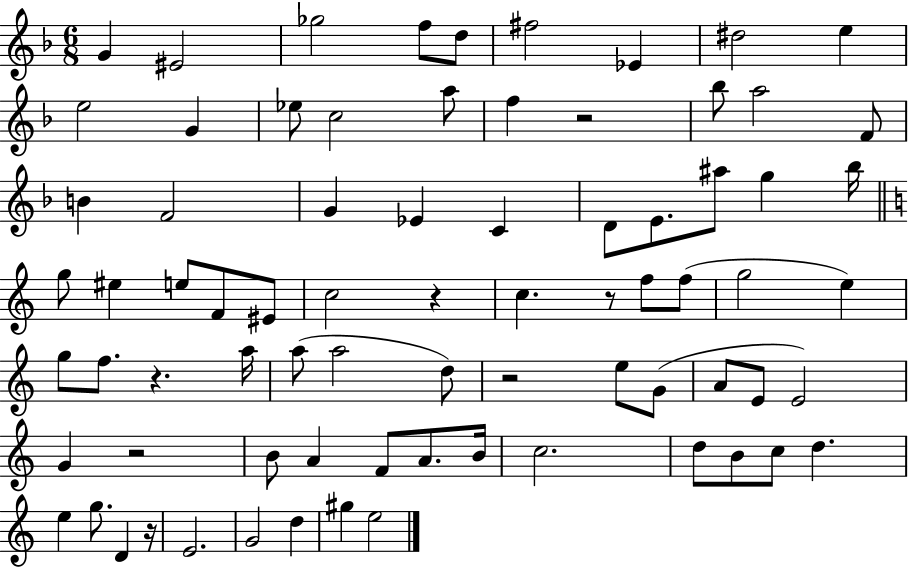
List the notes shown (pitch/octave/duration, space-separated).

G4/q E#4/h Gb5/h F5/e D5/e F#5/h Eb4/q D#5/h E5/q E5/h G4/q Eb5/e C5/h A5/e F5/q R/h Bb5/e A5/h F4/e B4/q F4/h G4/q Eb4/q C4/q D4/e E4/e. A#5/e G5/q Bb5/s G5/e E#5/q E5/e F4/e E#4/e C5/h R/q C5/q. R/e F5/e F5/e G5/h E5/q G5/e F5/e. R/q. A5/s A5/e A5/h D5/e R/h E5/e G4/e A4/e E4/e E4/h G4/q R/h B4/e A4/q F4/e A4/e. B4/s C5/h. D5/e B4/e C5/e D5/q. E5/q G5/e. D4/q R/s E4/h. G4/h D5/q G#5/q E5/h